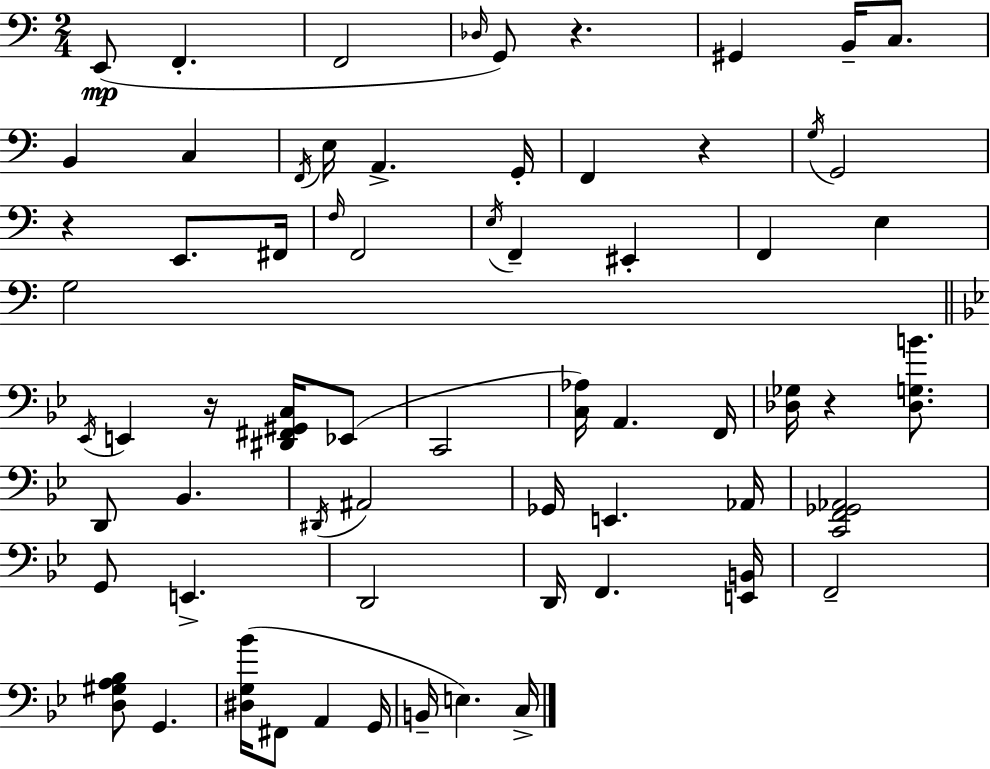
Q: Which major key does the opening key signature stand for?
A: C major